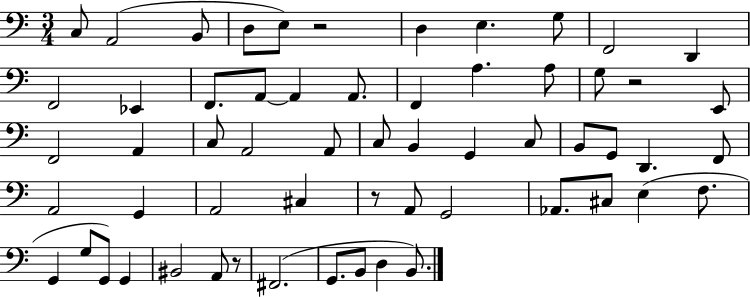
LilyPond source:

{
  \clef bass
  \numericTimeSignature
  \time 3/4
  \key c \major
  c8 a,2( b,8 | d8 e8) r2 | d4 e4. g8 | f,2 d,4 | \break f,2 ees,4 | f,8. a,8~ a,4 a,8. | f,4 a4. a8 | g8 r2 e,8 | \break f,2 a,4 | c8 a,2 a,8 | c8 b,4 g,4 c8 | b,8 g,8 d,4. f,8 | \break a,2 g,4 | a,2 cis4 | r8 a,8 g,2 | aes,8. cis8 e4( f8. | \break g,4 g8 g,8) g,4 | bis,2 a,8 r8 | fis,2.( | g,8. b,8 d4 b,8.) | \break \bar "|."
}